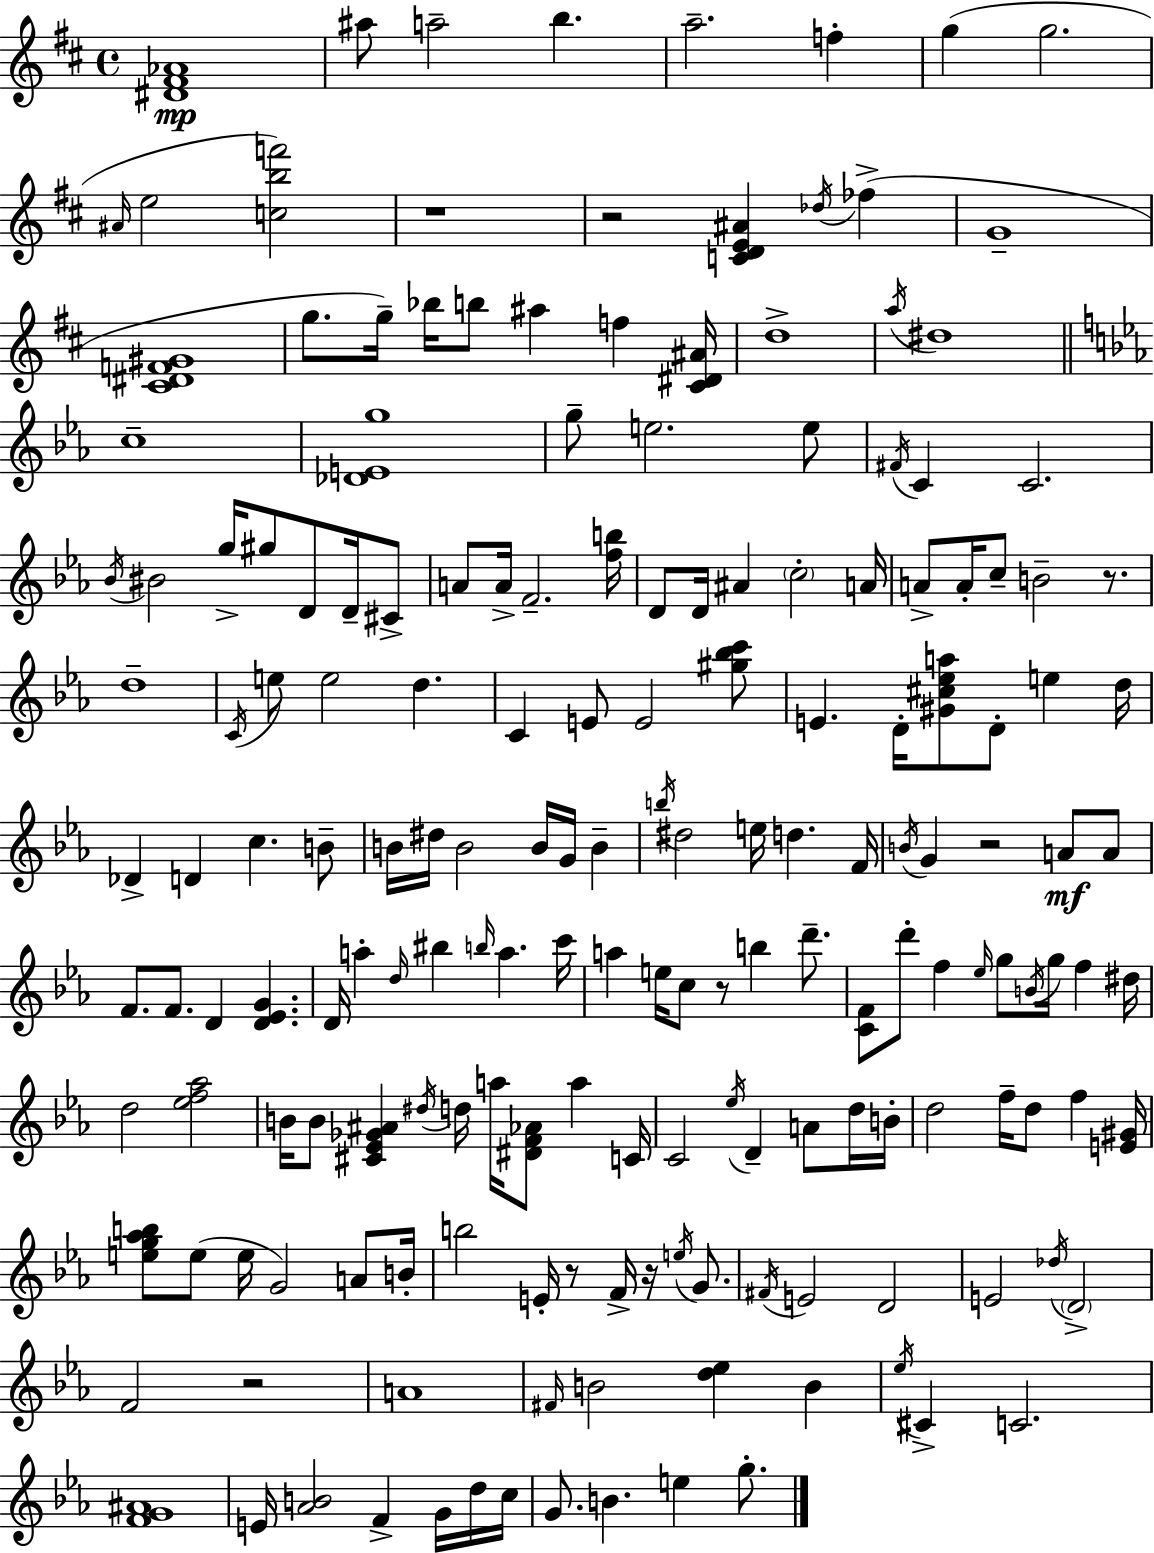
X:1
T:
M:C
L:1/8
K:D
!mp![^DF_A]8 | ^a !tenuto!=a4 b3 | !tenuto!a6 .=f2 | (g2 g6 |
{^A/2} e4 [=cb=f']4) | z8 | z4 [=CDE^A]2 {/_d/2} (!accent!_f2 | !tenuto!G8 |
[C^D=F^G]8 | g3/2 !tenuto!g/2) _b/2 =b ^a2 =f2 [C^D^A]/2 | !accent!d8 | {/a/2} ^d8 ||
K:Cm
!tenuto!c8 | [_D=Eg]8 | !tenuto!g =e6 =e | {/^F/2} C2 C6 |
{/B/2} ^B4 !accent!g/2 ^g D !tenuto!D/2 !accent!^C | =A !accent!=A/2 !tenuto!F6 [f=b]/2 | D D/2 ^A2 .c4 =A/2 | !accent!=A .=A/2 !tenuto!c !tenuto!=B4 z3/2 |
!tenuto!d8 | {/C/2} =e =e4 d3 | C2 =E =E4 [^gbc'] | =E3 .D/2 [^G^c_e=a] .D =e2 d/2 |
!accent!_D2 =D2 c3 !tenuto!=B | =B/2 ^d/2 =B4 =B/2 G/2 !tenuto!=B2 | {/=b/2} ^d4 =e/2 =d3 F/2 | {/=B/2} G2 z4 !mf!=A =A |
F3/2 F3/2 D2 [DEG]3 | D/2 .=a2 {d/2} ^b2 {=b/2} =a3 c'/2 | =a2 =e/2 c z =b2 !tenuto!d'3/2 | [CF] .d' f2 {e/2} g {/=B/2} g/2 f2 ^d/2 |
d4 [efa]4 | =B/2 =B [^CE_G^A]2 {/^d/2} =d/2 =a/2 [^DF_A] =a2 =C/2 | C4 {/e/2} !tenuto!D2 =A d/2 .=B/2 | d4 !tenuto!f/2 d f2 [=E^G]/2 |
[=ega=b] (=e =e/2 G4) =A .=B/2 | =b4 .=E/2 z !accent!F/2 z/2 {/=e/2} G3/2 | {/^F/2} =E4 D4 | =E4 {/_d/2} !accent!=D4 |
F4 z4 | =A8 | {^F/2} =B4 [de]2 =B2 | {/e/2} !accent!^C2 =C6 |
[FG^A]8 | =E/2 [A=B]4 !accent!F2 G/2 d/2 c/2 | G3/2 =B3 =e2 .g3/2 |]